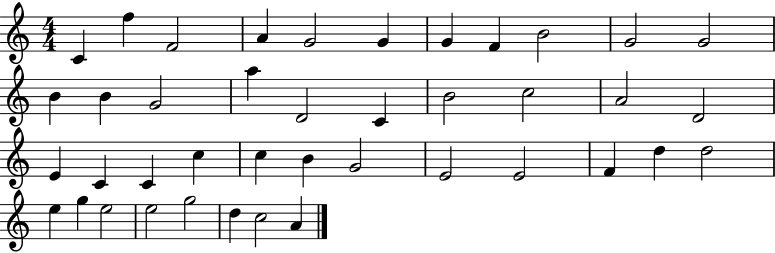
C4/q F5/q F4/h A4/q G4/h G4/q G4/q F4/q B4/h G4/h G4/h B4/q B4/q G4/h A5/q D4/h C4/q B4/h C5/h A4/h D4/h E4/q C4/q C4/q C5/q C5/q B4/q G4/h E4/h E4/h F4/q D5/q D5/h E5/q G5/q E5/h E5/h G5/h D5/q C5/h A4/q